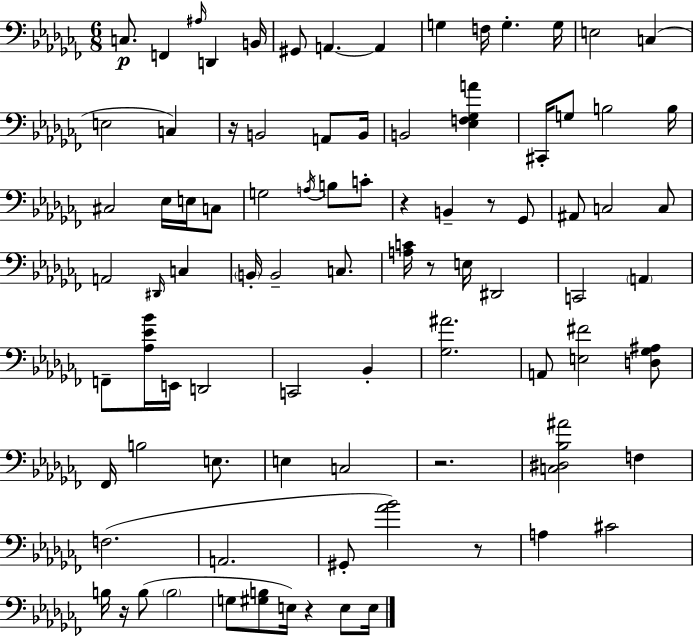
X:1
T:
M:6/8
L:1/8
K:Abm clef=bass
!p!=C,3/2 =F,,2 {^A,/2} =D,,2 =B,,/2 | ^G,, =A,,3- =A,,2 | =G,2 =F,/2 .=G,3 =G,/2 | =E,4 (=C,2 |
=E,4 =C,2) | z/2 =B,,4 =A,, =B,,/2 | =B,,4 [E,=F,G,=A]2 | .^C,,/2 =G, =B,4 =B,/2 |
^C,4 E,/2 =E,/2 =C, | =G,4 {/=A,/2} =B, .=C | z2 !tenuto!=B,,2 z G,, | ^A,, =C,4 =C, |
=A,,4 {^D,,/2} =C,2 | .=B,,/2 !tenuto!=B,,4 =C,3/2 | [=A,=C]/2 z =E,/2 ^D,,4 | =C,,4 =A,,2 |
!tenuto!=F,, [A,EB]/2 =E,,/2 =D,,4 | =C,,4 .B,,2 | [G,^A]6 | =A,, [=E,^F]4 [=D,G,^A,] |
F,,/2 =B,4 =E,3/2 | =E,2 =C,4 | z6 | [=C,^D,B,^A]4 =F,2 |
(=F,6 | =A,,6 | .^G,, [AB]4) z | =A,2 ^C4 |
=B,/2 z/2 (=B, =B,4 | =G, [^G,=B,] =E,/2) z2 =E, =E,/2 |]